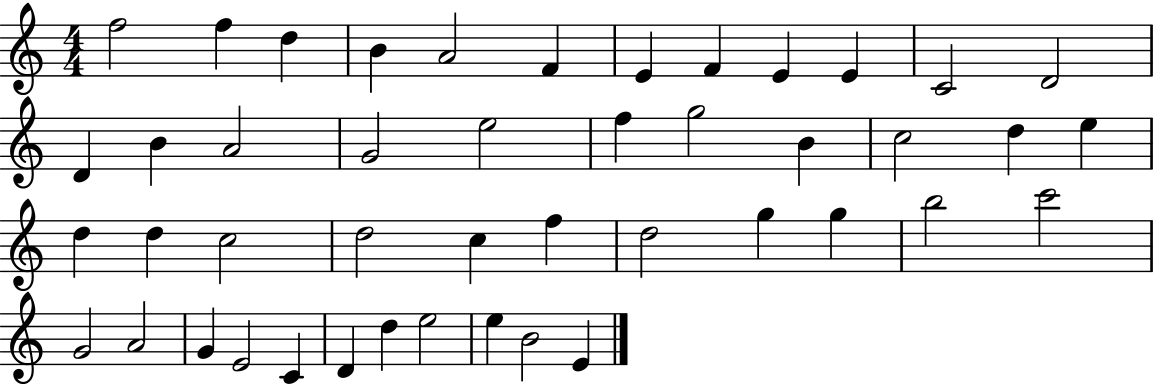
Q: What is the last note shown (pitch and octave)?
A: E4